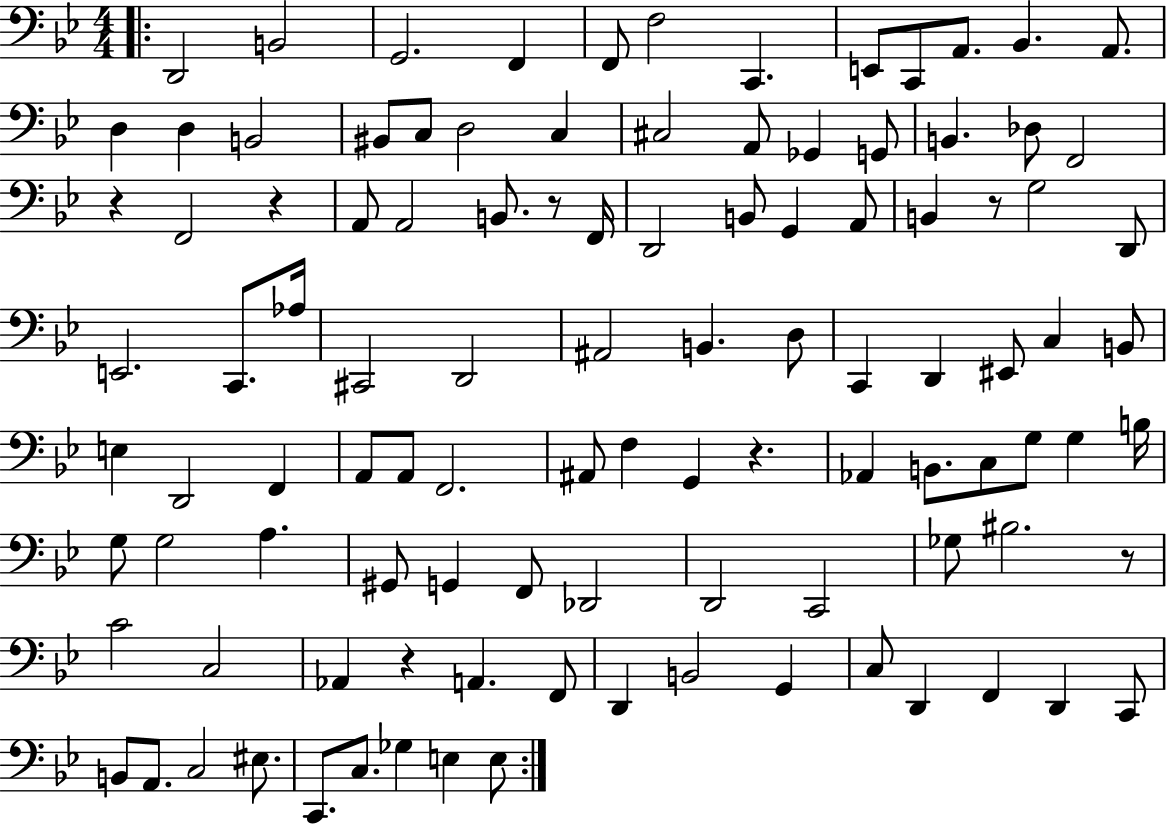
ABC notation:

X:1
T:
M:4/4
L:1/8
K:Bb clef=bass
|: D,,4 =B,,4 | G,,6 F,,2 | F,, F,4 C,,3 | =E,, C,, A,,3/2 B,,3 A,,3/2 |
D,2 D,2 =B,,4 | ^B,, C, D,4 C,2 | ^C,4 A,, _G,,2 =G,, | =B,,3 _D, F,,4 |
z2 F,,4 z2 | A,, A,,4 =B,,3/2 z F,,/2 | D,,4 =B,, G,,2 A,, | =B,,2 z G,4 D,, |
=E,,6 C,,3/2 _A,/2 | ^C,,4 D,,4 | ^A,,4 =B,,3 D, | C,,2 D,,2 ^E,, C,2 =B,, |
=E,2 D,,4 F,,2 | A,, A,, F,,6 | ^A,, F,2 G,,2 z3 | _A,,2 =B,,3/2 C, G, G,2 =B,/2 |
G, G,4 A,3 | ^G,, =G,,2 F,, _D,,4 | D,,4 C,,4 | _G, ^B,6 z |
C4 C,4 | _A,,2 z2 =A,,3 F,, | D,,2 =B,,4 G,,2 | C, D,,2 F,,2 D,,2 C,, |
=B,, A,,3/2 C,4 ^E,3/2 | C,,3/2 C,3/2 _G,2 =E,2 =E, :|